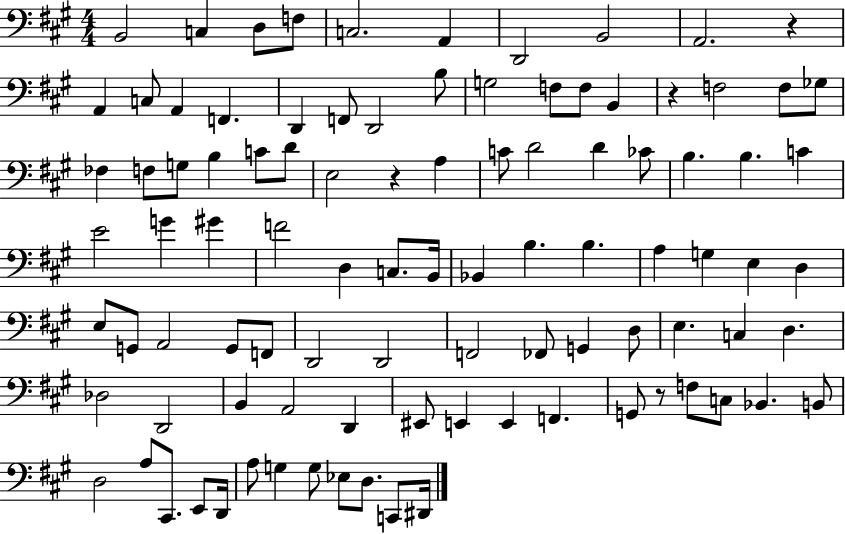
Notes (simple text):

B2/h C3/q D3/e F3/e C3/h. A2/q D2/h B2/h A2/h. R/q A2/q C3/e A2/q F2/q. D2/q F2/e D2/h B3/e G3/h F3/e F3/e B2/q R/q F3/h F3/e Gb3/e Fb3/q F3/e G3/e B3/q C4/e D4/e E3/h R/q A3/q C4/e D4/h D4/q Cb4/e B3/q. B3/q. C4/q E4/h G4/q G#4/q F4/h D3/q C3/e. B2/s Bb2/q B3/q. B3/q. A3/q G3/q E3/q D3/q E3/e G2/e A2/h G2/e F2/e D2/h D2/h F2/h Fb2/e G2/q D3/e E3/q. C3/q D3/q. Db3/h D2/h B2/q A2/h D2/q E#2/e E2/q E2/q F2/q. G2/e R/e F3/e C3/e Bb2/q. B2/e D3/h A3/e C#2/e. E2/e D2/s A3/e G3/q G3/e Eb3/e D3/e. C2/e D#2/s